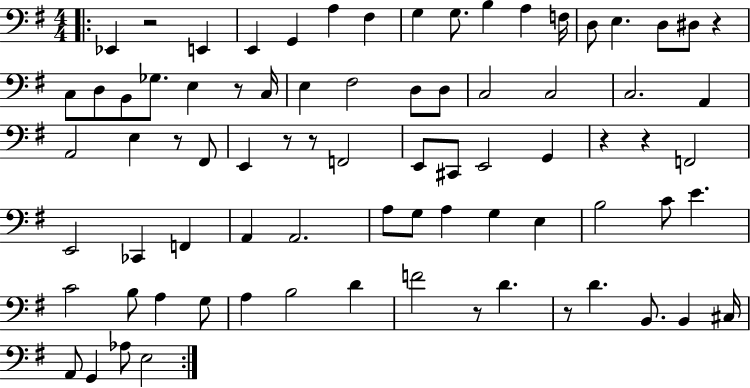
{
  \clef bass
  \numericTimeSignature
  \time 4/4
  \key g \major
  \repeat volta 2 { \bar ".|:" ees,4 r2 e,4 | e,4 g,4 a4 fis4 | g4 g8. b4 a4 f16 | d8 e4. d8 dis8 r4 | \break c8 d8 b,8 ges8. e4 r8 c16 | e4 fis2 d8 d8 | c2 c2 | c2. a,4 | \break a,2 e4 r8 fis,8 | e,4 r8 r8 f,2 | e,8 cis,8 e,2 g,4 | r4 r4 f,2 | \break e,2 ces,4 f,4 | a,4 a,2. | a8 g8 a4 g4 e4 | b2 c'8 e'4. | \break c'2 b8 a4 g8 | a4 b2 d'4 | f'2 r8 d'4. | r8 d'4. b,8. b,4 cis16 | \break a,8 g,4 aes8 e2 | }
}